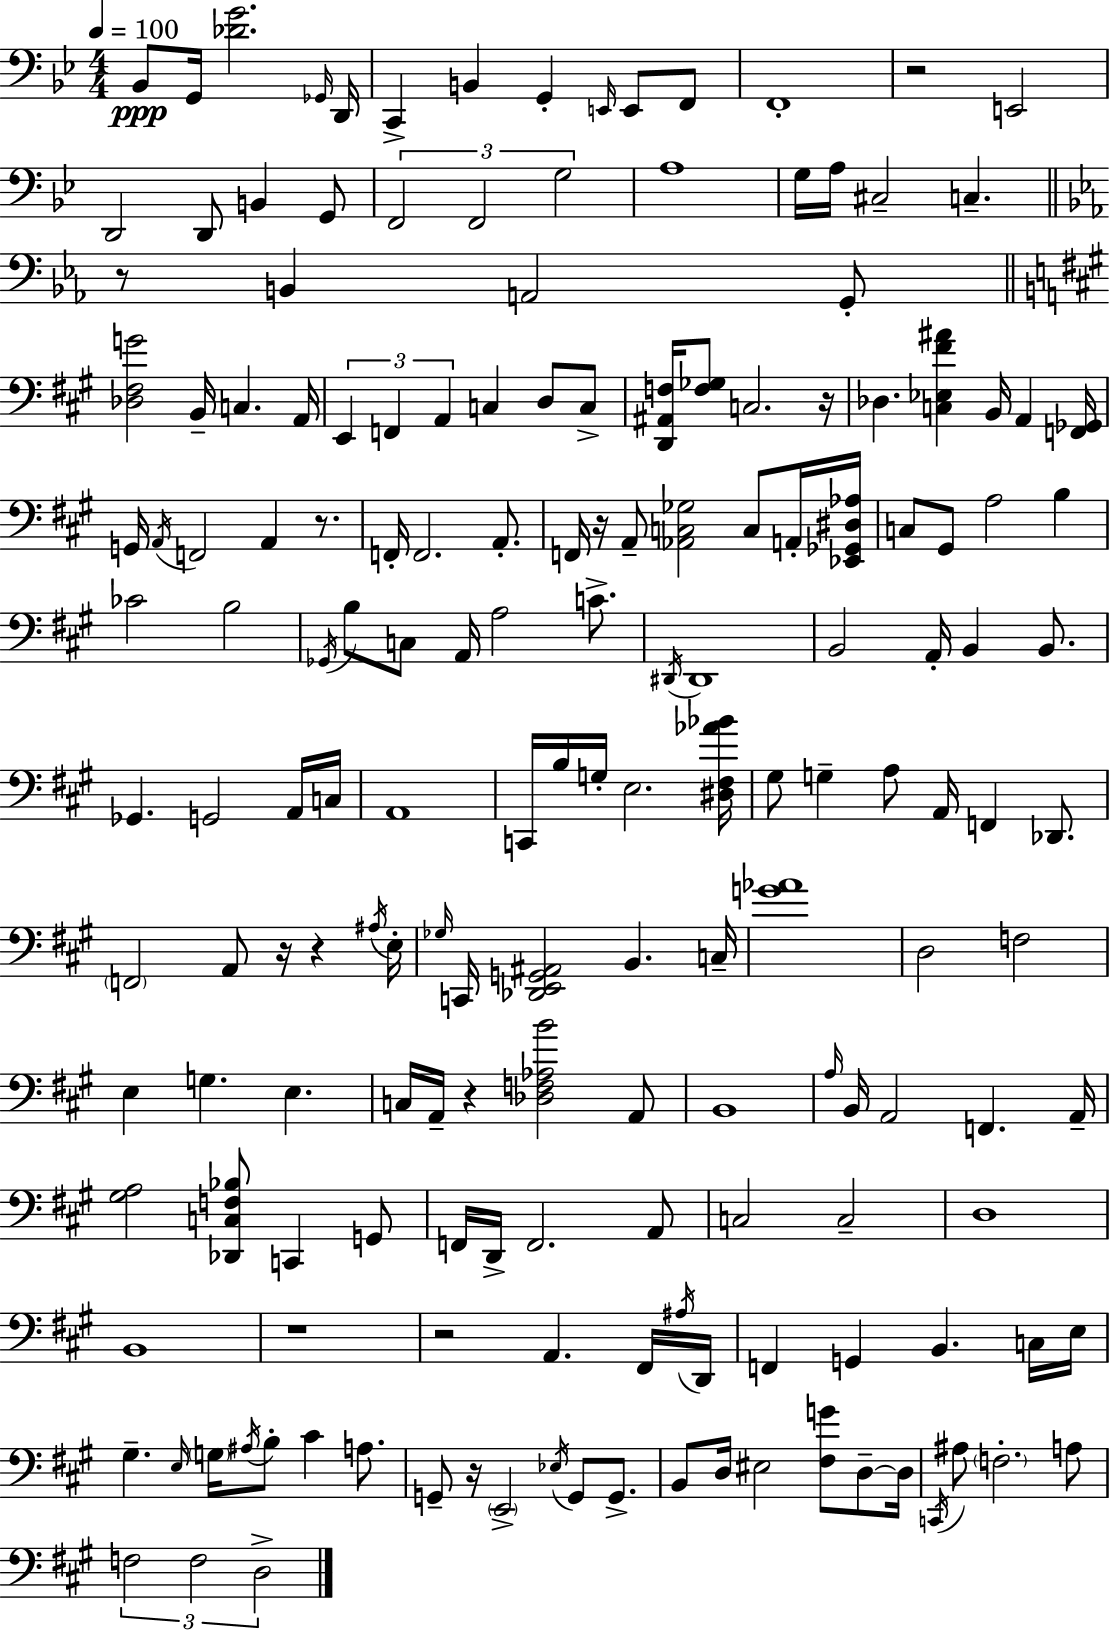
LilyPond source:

{
  \clef bass
  \numericTimeSignature
  \time 4/4
  \key bes \major
  \tempo 4 = 100
  bes,8\ppp g,16 <des' g'>2. \grace { ges,16 } d,16 | c,4-> b,4 g,4-. \grace { e,16 } e,8 f,8 | f,1-. | r2 e,2 | \break d,2 d,8 b,4 g,8 | \tuplet 3/2 { f,2 f,2 g2 } | a1 | g16 a16 cis2-- c4.-- | \break \bar "||" \break \key ees \major r8 b,4 a,2 g,8-. | \bar "||" \break \key a \major <des fis g'>2 b,16-- c4. a,16 | \tuplet 3/2 { e,4 f,4 a,4 } c4 d8 c8-> | <d, ais, f>16 <f ges>8 c2. r16 | des4. <c ees fis' ais'>4 b,16 a,4 <f, ges,>16 | \break g,16 \acciaccatura { a,16 } f,2 a,4 r8. | f,16-. f,2. a,8.-. | f,16 r16 a,8-- <aes, c ges>2 c8 a,16-. <ees, ges, dis aes>16 | c8 gis,8 a2 b4 | \break ces'2 b2 | \acciaccatura { ges,16 } b8 c8 a,16 a2 c'8.-> | \acciaccatura { dis,16 } dis,1 | b,2 a,16-. b,4 b,8. | \break ges,4. g,2 a,16 c16 | a,1 | c,16 b16 g16-. e2. <dis fis aes' bes'>16 | gis8 g4-- a8 a,16 f,4 des,8. | \break \parenthesize f,2 a,8 r16 r4 \acciaccatura { ais16 } e16-. | \grace { ges16 } c,16 <des, e, g, ais,>2 b,4. c16-- | <g' aes'>1 | d2 f2 | \break e4 g4. e4. | c16 a,16-- r4 <des f aes b'>2 a,8 | b,1 | \grace { a16 } b,16 a,2 f,4. a,16-- | \break <gis a>2 <des, c f bes>8 c,4 g,8 | f,16 d,16-> f,2. a,8 | c2 c2-- | d1 | \break b,1 | r1 | r2 a,4. fis,16 \acciaccatura { ais16 } d,16 | f,4 g,4 b,4. c16 e16 | \break gis4.-- \grace { e16 } \parenthesize g16 \acciaccatura { ais16 } b8-. cis'4 a8. | g,8-- r16 \parenthesize e,2-> \acciaccatura { ees16 } g,8 g,8.-> | b,8 d16 eis2 <fis g'>8 d8--~ d16 | \acciaccatura { c,16 } ais8 \parenthesize f2.-. a8 | \break \tuplet 3/2 { f2 f2 d2-> } | \bar "|."
}